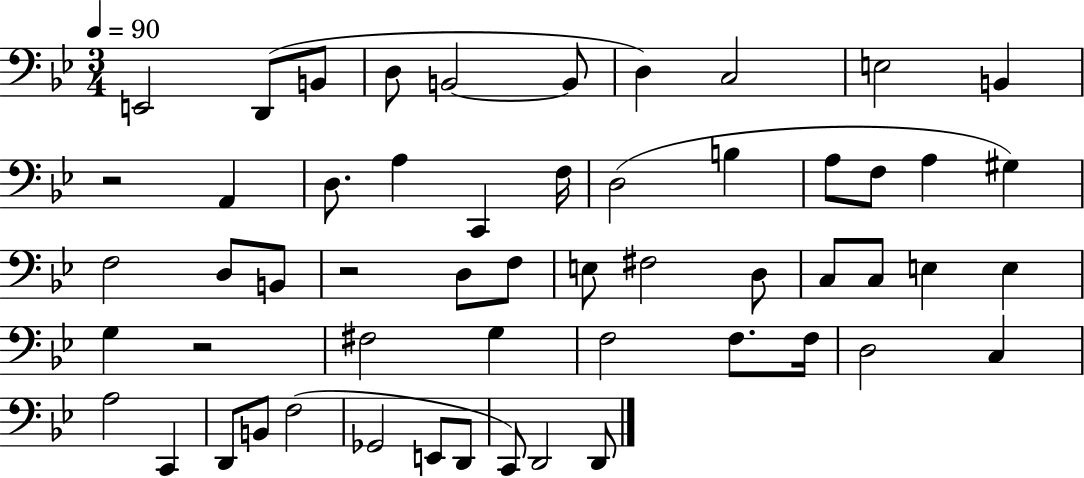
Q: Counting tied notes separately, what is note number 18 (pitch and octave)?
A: A3